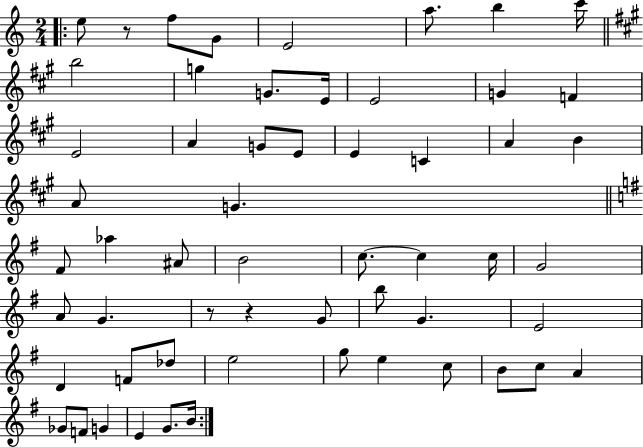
E5/e R/e F5/e G4/e E4/h A5/e. B5/q C6/s B5/h G5/q G4/e. E4/s E4/h G4/q F4/q E4/h A4/q G4/e E4/e E4/q C4/q A4/q B4/q A4/e G4/q. F#4/e Ab5/q A#4/e B4/h C5/e. C5/q C5/s G4/h A4/e G4/q. R/e R/q G4/e B5/e G4/q. E4/h D4/q F4/e Db5/e E5/h G5/e E5/q C5/e B4/e C5/e A4/q Gb4/e F4/e G4/q E4/q G4/e. B4/s